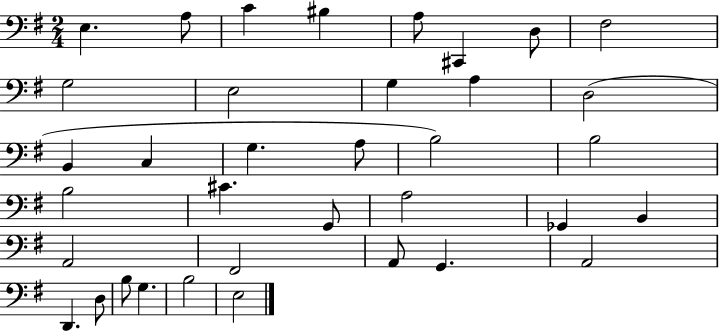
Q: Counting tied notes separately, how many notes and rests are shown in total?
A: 36